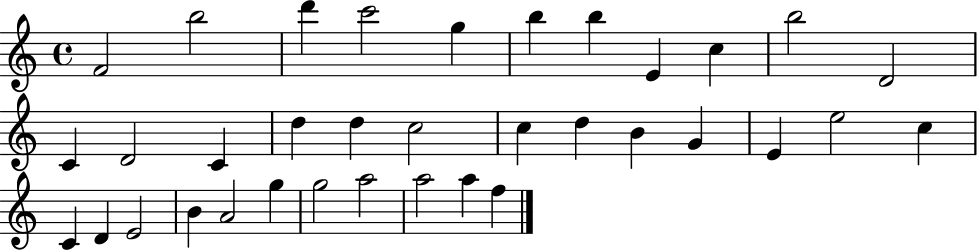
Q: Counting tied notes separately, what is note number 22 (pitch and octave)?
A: E4